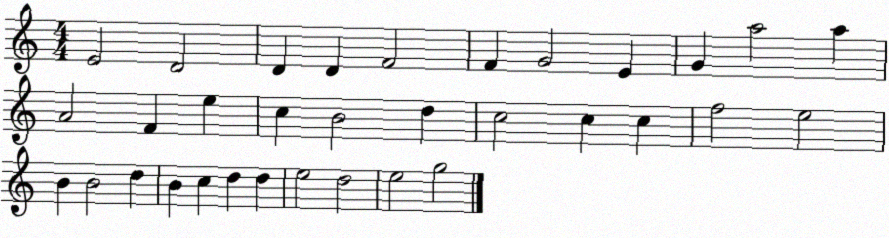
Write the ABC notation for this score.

X:1
T:
M:4/4
L:1/8
K:C
E4 D4 | D2 D2 F4 | F2 G4 E2 | G2 a4 a2 |
A4 F2 e2 | c2 B4 d2 | c4 c2 c2 | f4 e4 |
B2 B4 d2 | B2 c2 d2 d2 | e4 d4 | e4 g4 |]